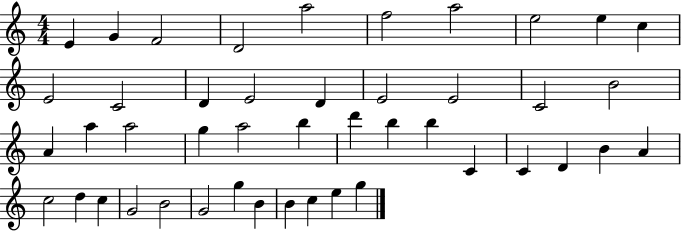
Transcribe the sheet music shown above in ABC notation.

X:1
T:
M:4/4
L:1/8
K:C
E2 G2 F4 | D4 a4 | f4 a4 | e4 e2 c2 |
E4 C4 | D2 E4 D2 | E4 E4 | C4 B4 |
A2 a2 a4 | g2 a4 b2 | d'2 b2 b2 C2 | C2 D2 B2 A2 |
c4 d2 c2 | G4 B4 | G4 g2 B2 | B2 c2 e2 g2 |]